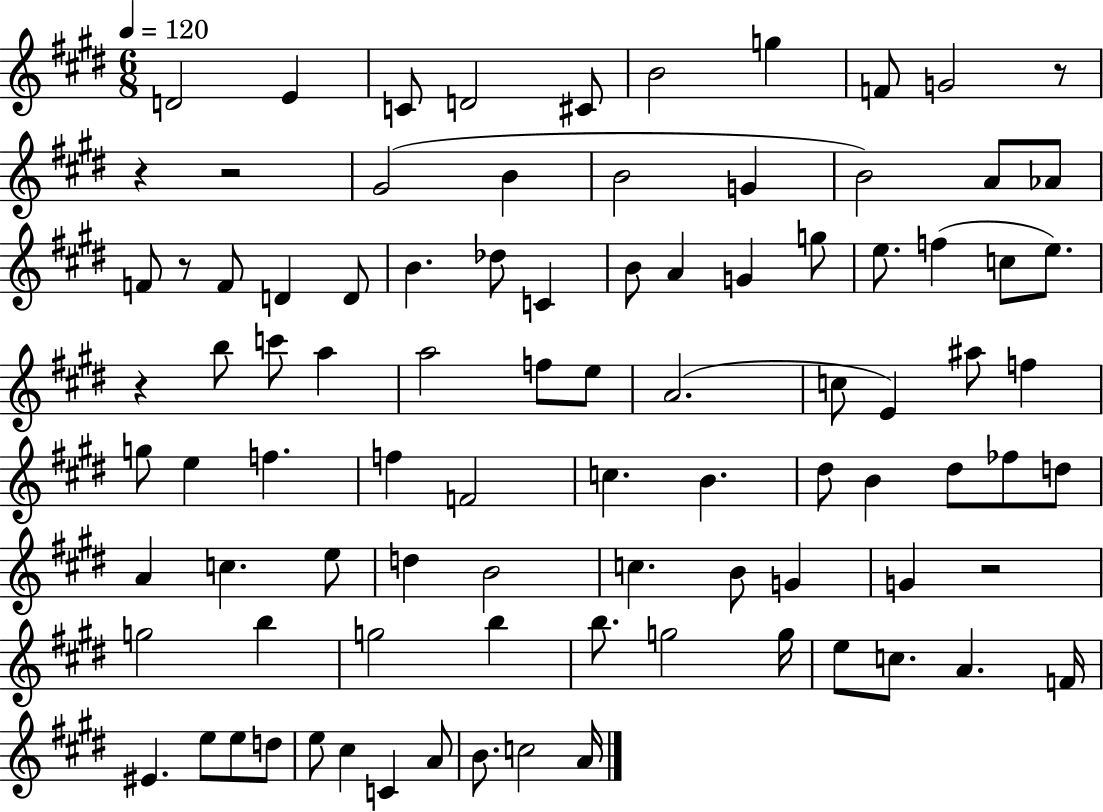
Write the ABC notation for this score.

X:1
T:
M:6/8
L:1/8
Q:1/4=120
K:E
=D4 E2 | =C =D4 ^C | B4 =g2 | =F =G4 z |
z2 z4 | (G4 B2 | B4 =G2 | B4) A _A |
=F z =F =D2 =D | B3 _d =C2 | B A2 =G2 =g | e3/2 (=f2 =c e3/2) |
z2 b =c' a2 | a4 =f e | (A6 | =c E2) ^a =f2 |
=g e2 =f3 | =f2 =F4 | =c3 B3 | d B2 d _f =d |
A2 =c3 e | =d2 B4 | =c3 B =G2 | =G2 z4 |
=g4 b2 | =g4 b2 | b3/2 =g4 =g/2 | e =c3/2 A3 =F/2 |
^E3 =e =e =d | e c2 =C2 A | B3/2 =c4 A/2 |]